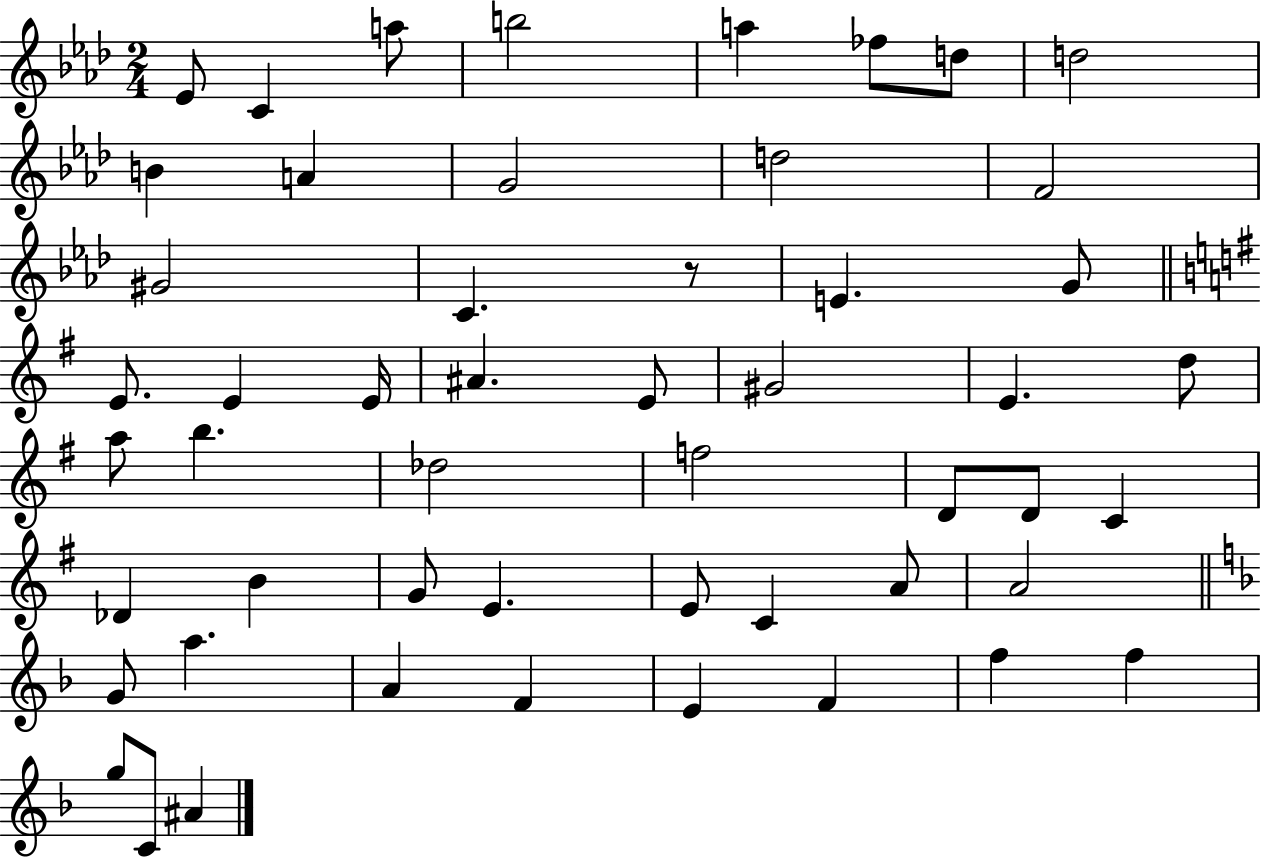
{
  \clef treble
  \numericTimeSignature
  \time 2/4
  \key aes \major
  ees'8 c'4 a''8 | b''2 | a''4 fes''8 d''8 | d''2 | \break b'4 a'4 | g'2 | d''2 | f'2 | \break gis'2 | c'4. r8 | e'4. g'8 | \bar "||" \break \key g \major e'8. e'4 e'16 | ais'4. e'8 | gis'2 | e'4. d''8 | \break a''8 b''4. | des''2 | f''2 | d'8 d'8 c'4 | \break des'4 b'4 | g'8 e'4. | e'8 c'4 a'8 | a'2 | \break \bar "||" \break \key f \major g'8 a''4. | a'4 f'4 | e'4 f'4 | f''4 f''4 | \break g''8 c'8 ais'4 | \bar "|."
}